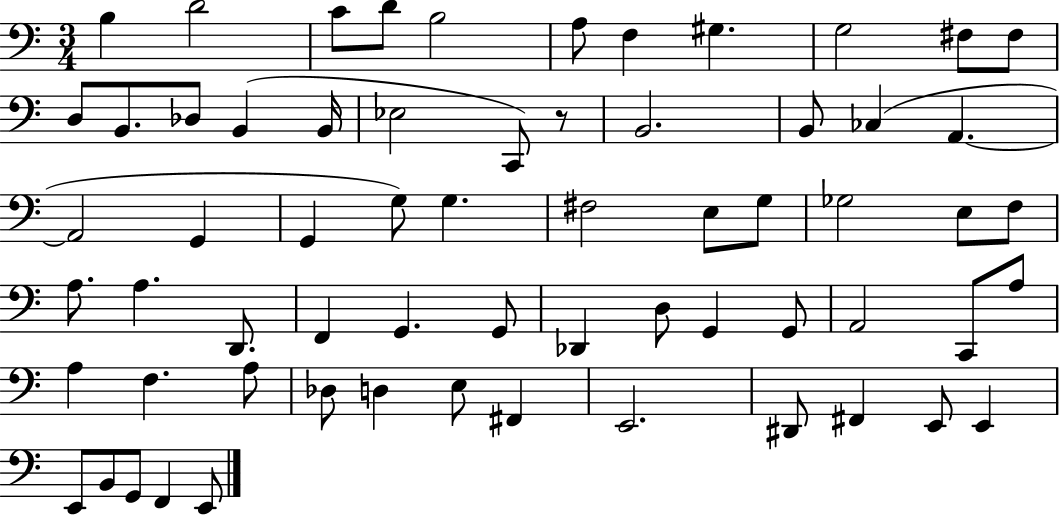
{
  \clef bass
  \numericTimeSignature
  \time 3/4
  \key c \major
  b4 d'2 | c'8 d'8 b2 | a8 f4 gis4. | g2 fis8 fis8 | \break d8 b,8. des8 b,4( b,16 | ees2 c,8) r8 | b,2. | b,8 ces4( a,4.~ | \break a,2 g,4 | g,4 g8) g4. | fis2 e8 g8 | ges2 e8 f8 | \break a8. a4. d,8. | f,4 g,4. g,8 | des,4 d8 g,4 g,8 | a,2 c,8 a8 | \break a4 f4. a8 | des8 d4 e8 fis,4 | e,2. | dis,8 fis,4 e,8 e,4 | \break e,8 b,8 g,8 f,4 e,8 | \bar "|."
}